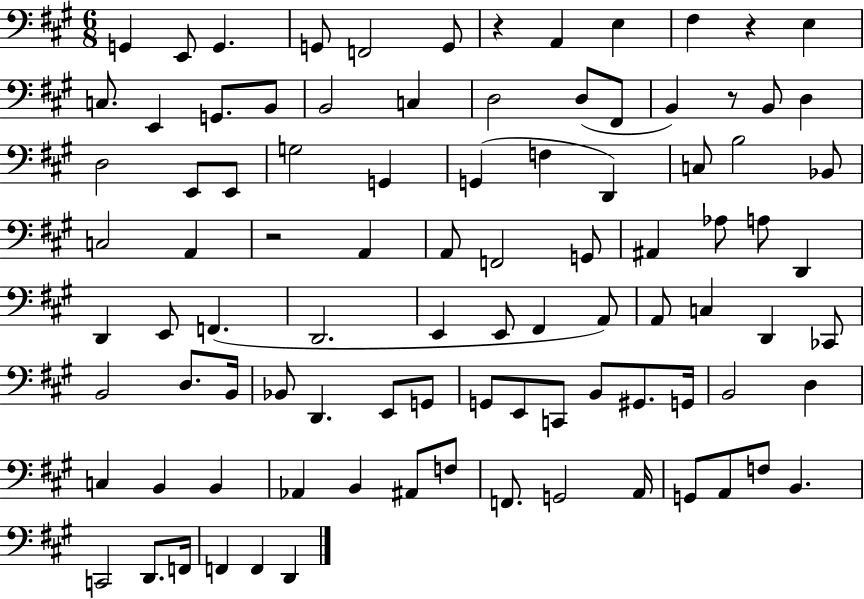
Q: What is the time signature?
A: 6/8